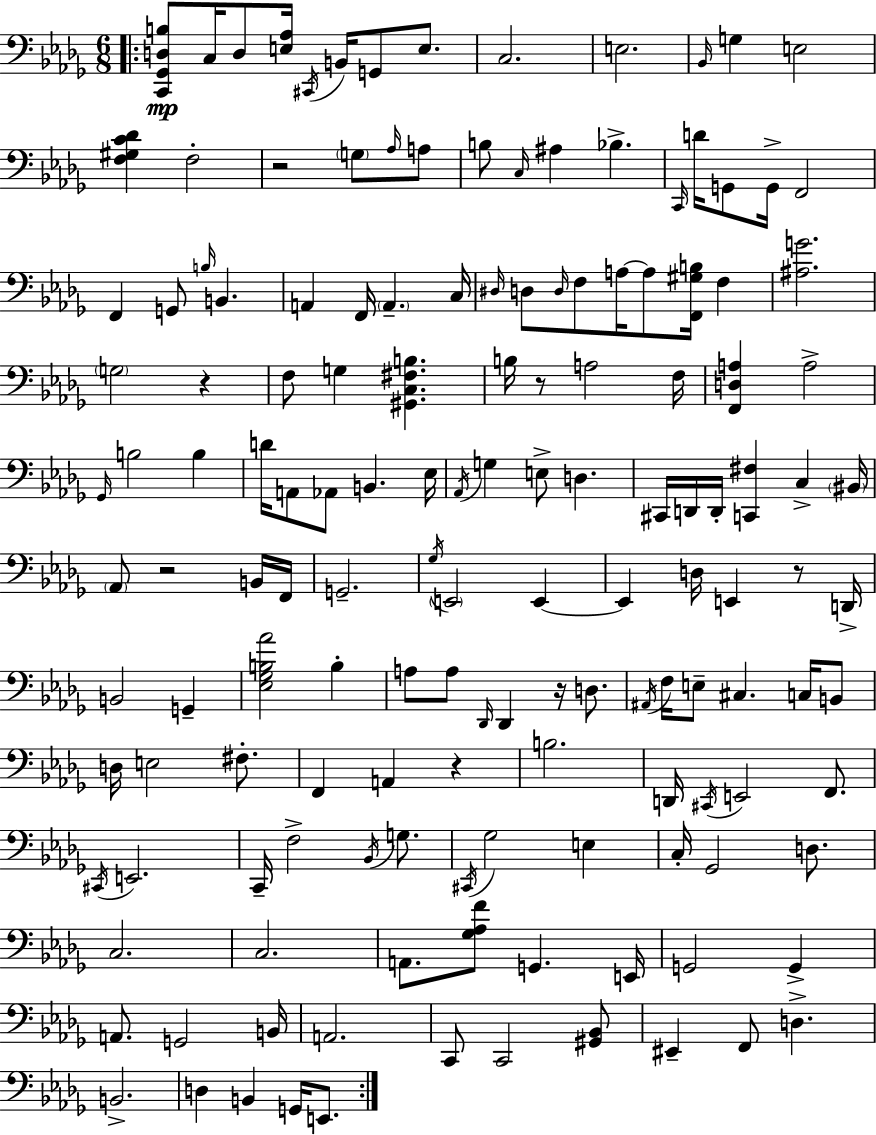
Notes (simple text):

[C2,Gb2,D3,B3]/e C3/s D3/e [E3,Ab3]/s {C#2/s} B2/s G2/e E3/e. C3/h. E3/h. {Bb2/s} G3/q E3/h [F3,G#3,C4,Db4]/q F3/h R/h G3/e {Ab3/s} A3/e B3/e {C3/s} A#3/q Bb3/q. {C2/s} D4/s G2/e G2/s F2/h F2/q G2/e {B3/s} B2/q. A2/q F2/s A2/q. C3/s {D#3/s} D3/e {D3/s} F3/e A3/s A3/e [F2,G#3,B3]/s F3/q [A#3,G4]/h. G3/h R/q F3/e G3/q [G#2,C3,F#3,B3]/q. B3/s R/e A3/h F3/s [F2,D3,A3]/q A3/h {Gb2/s} B3/h B3/q D4/s A2/e Ab2/e B2/q. Eb3/s {Ab2/s} G3/q E3/e D3/q. C#2/s D2/s D2/s [C2,F#3]/q C3/q B#2/s Ab2/e R/h B2/s F2/s G2/h. {Gb3/s} E2/h E2/q E2/q D3/s E2/q R/e D2/s B2/h G2/q [Eb3,Gb3,B3,Ab4]/h B3/q A3/e A3/e {Db2/s} Db2/q R/s D3/e. {A#2/s} F3/s E3/e C#3/q. C3/s B2/e D3/s E3/h F#3/e. F2/q A2/q R/q B3/h. D2/s {C#2/s} E2/h F2/e. {C#2/s} E2/h. C2/s F3/h {Bb2/s} G3/e. {C#2/s} Gb3/h E3/q C3/s Gb2/h D3/e. C3/h. C3/h. A2/e. [Gb3,Ab3,F4]/e G2/q. E2/s G2/h G2/q A2/e. G2/h B2/s A2/h. C2/e C2/h [G#2,Bb2]/e E#2/q F2/e D3/q. B2/h. D3/q B2/q G2/s E2/e.